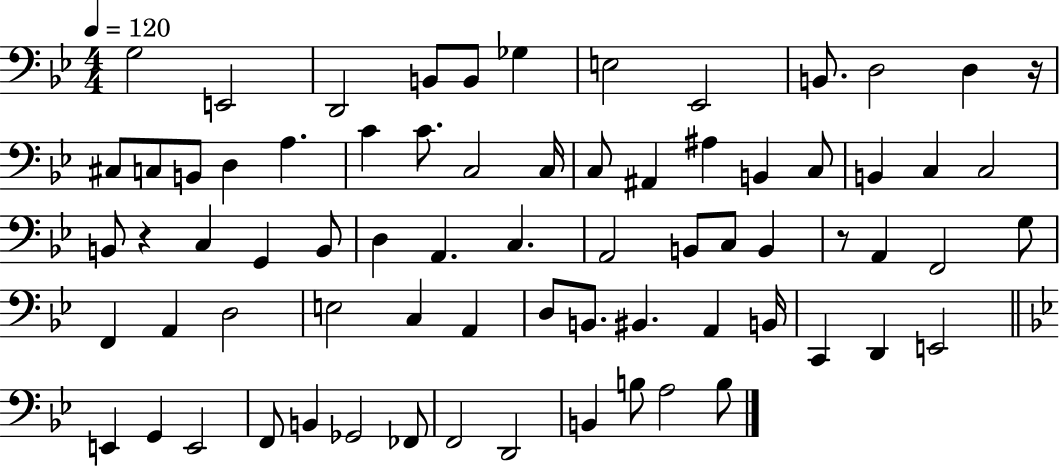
G3/h E2/h D2/h B2/e B2/e Gb3/q E3/h Eb2/h B2/e. D3/h D3/q R/s C#3/e C3/e B2/e D3/q A3/q. C4/q C4/e. C3/h C3/s C3/e A#2/q A#3/q B2/q C3/e B2/q C3/q C3/h B2/e R/q C3/q G2/q B2/e D3/q A2/q. C3/q. A2/h B2/e C3/e B2/q R/e A2/q F2/h G3/e F2/q A2/q D3/h E3/h C3/q A2/q D3/e B2/e. B#2/q. A2/q B2/s C2/q D2/q E2/h E2/q G2/q E2/h F2/e B2/q Gb2/h Fb2/e F2/h D2/h B2/q B3/e A3/h B3/e